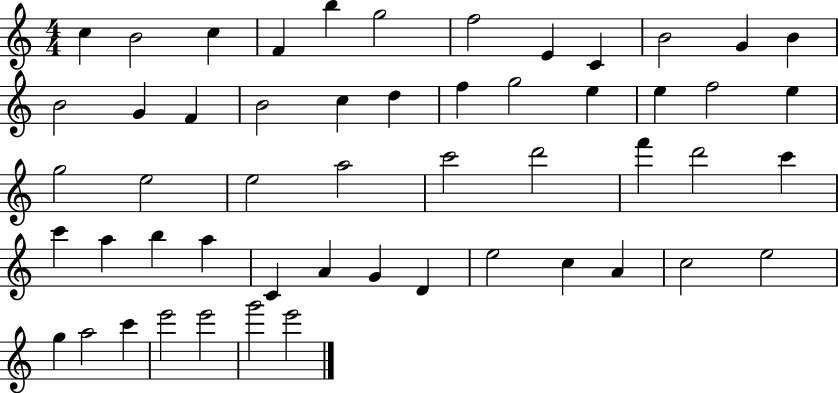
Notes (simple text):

C5/q B4/h C5/q F4/q B5/q G5/h F5/h E4/q C4/q B4/h G4/q B4/q B4/h G4/q F4/q B4/h C5/q D5/q F5/q G5/h E5/q E5/q F5/h E5/q G5/h E5/h E5/h A5/h C6/h D6/h F6/q D6/h C6/q C6/q A5/q B5/q A5/q C4/q A4/q G4/q D4/q E5/h C5/q A4/q C5/h E5/h G5/q A5/h C6/q E6/h E6/h G6/h E6/h